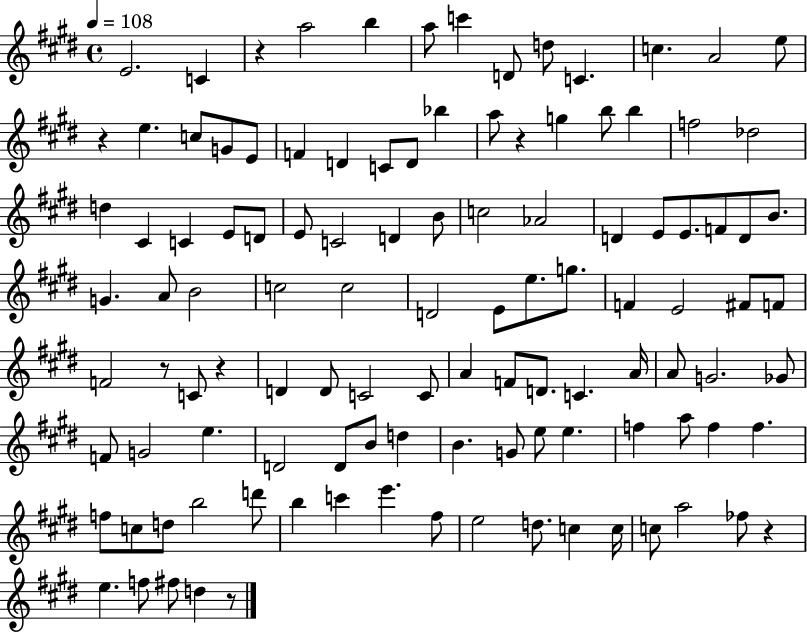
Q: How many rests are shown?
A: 7